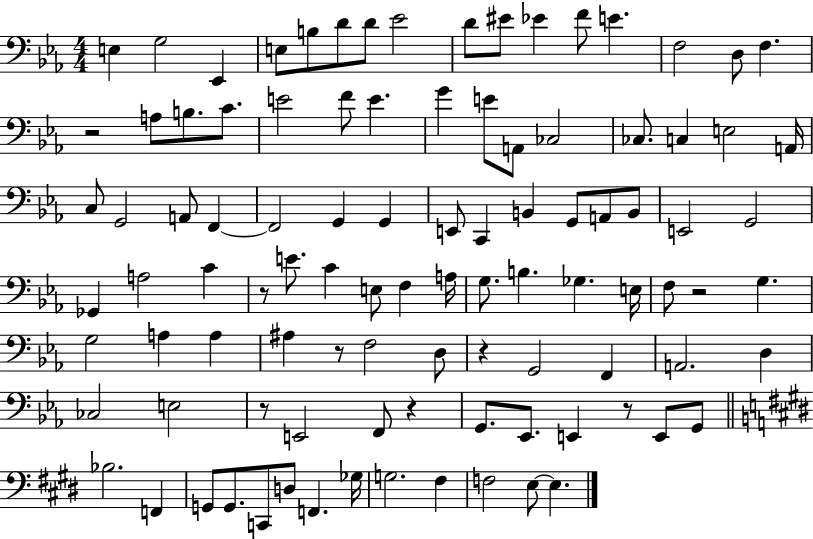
X:1
T:
M:4/4
L:1/8
K:Eb clef=bass
=E,2 G,4 _E,,2 | =E, =B, D D _E4 | D ^E _E2 F =E3 | F,4 D, F,3 |
z4 =A, =B,3/2 C3/2 | =E4 F =E3 | G2 =E =A,, _C,4 | _C,3/2 =C,2 =E,4 =A,,/2 |
C, G,,4 =A,, F,,2- | F,,4 G,,2 G,,2 | =E,, C,,2 =B,,2 G,, =A,, =B,, | =E,,4 G,,4 |
_G,,2 =A,4 C2 | z =E3/2 C2 =E, F,2 =A,/2 | G,3/2 =B,3 _G,3 =E,/2 | F, z4 G,3 |
G,4 =A,2 =A,2 | ^A,2 z F,4 D, | z2 G,,4 F,,2 | =A,,6 D,2 |
_C,4 =E,4 | z =E,,4 F,, z2 | G,,3/2 E,,3/2 =E,,2 z =E,, G,, ||
K:E clef=bass
_B,6 =F,,2 | =G,, =G,,3/2 =C,, =D, =F,,3 _G,/2 | =G,6 F,2 | =F,4 E,- E,3 |]